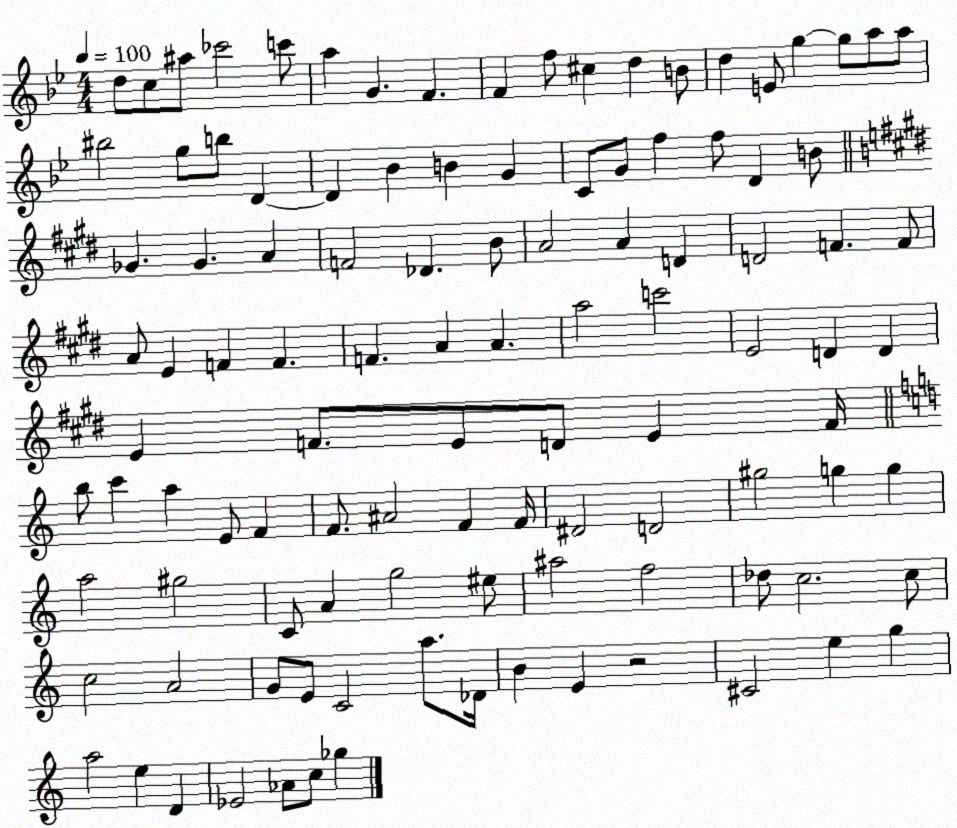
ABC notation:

X:1
T:
M:4/4
L:1/8
Q:1/4=100
K:Bb
d c ^a _c'4 =c' | a2 G3 F3 | F2 f ^c2 d2 =B | d2 =E g2- g a a |
^b4 g =b D2- | D2 B2 =B2 G2 | C G f2 f D2 =B ||
K:E
_G3 _G3 A2 | =F4 _D3 B | A4 A2 =D2 | =D4 =F3 =F |
A E2 =F2 =F3 | =F3 A2 A3 | a4 =c'4 | E4 =D2 =D2 |
E2 =F3/2 E =D E2 =F/2 ||
K:C
b c'2 a2 E F2 | F3/2 ^A4 F2 F/2 | ^D4 =D4 | ^g4 =g2 =g2 |
a4 ^g4 | C A2 g4 ^e | ^a4 f4 | _d c6 c |
c4 A4 | G E C4 a3/2 _D/2 | B2 E2 z4 | ^C4 e2 g2 |
a4 e2 D2 | _E4 _A c _g2 |]